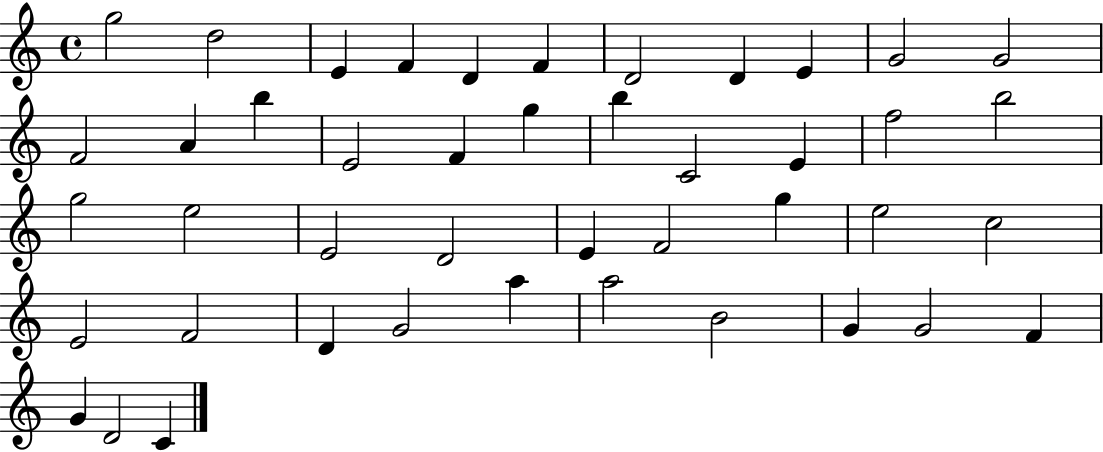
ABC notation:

X:1
T:
M:C
L:1/8
K:C
g4 d4 | E2 F2 D2 F2 | D4 D2 E2 | G4 G4 |
F4 A2 b2 | E4 F2 g2 | b2 C4 E2 | f4 b4 |
g4 e4 | E4 D4 | E2 F4 g2 | e4 c4 |
E4 F4 | D2 G4 a2 | a4 B4 | G2 G4 F2 |
G2 D4 C2 |]